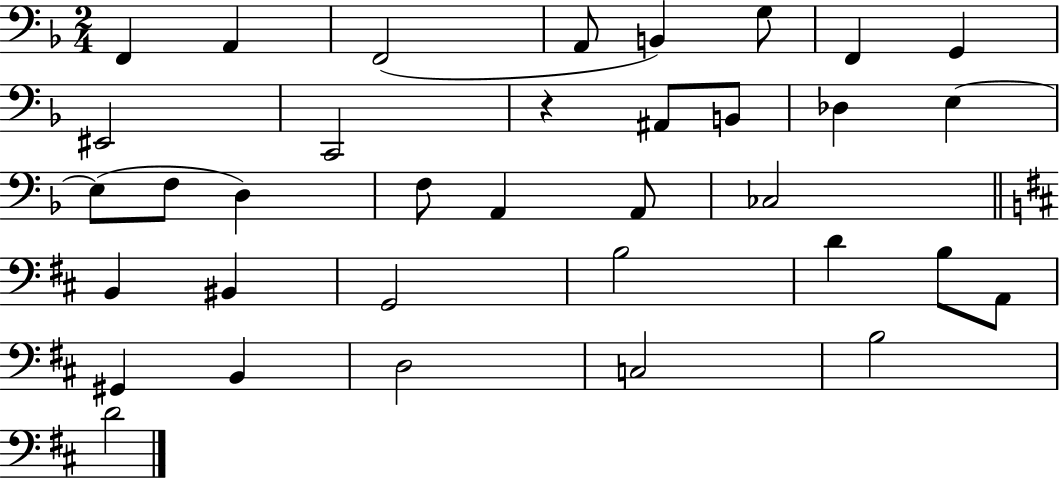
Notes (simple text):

F2/q A2/q F2/h A2/e B2/q G3/e F2/q G2/q E#2/h C2/h R/q A#2/e B2/e Db3/q E3/q E3/e F3/e D3/q F3/e A2/q A2/e Cb3/h B2/q B#2/q G2/h B3/h D4/q B3/e A2/e G#2/q B2/q D3/h C3/h B3/h D4/h